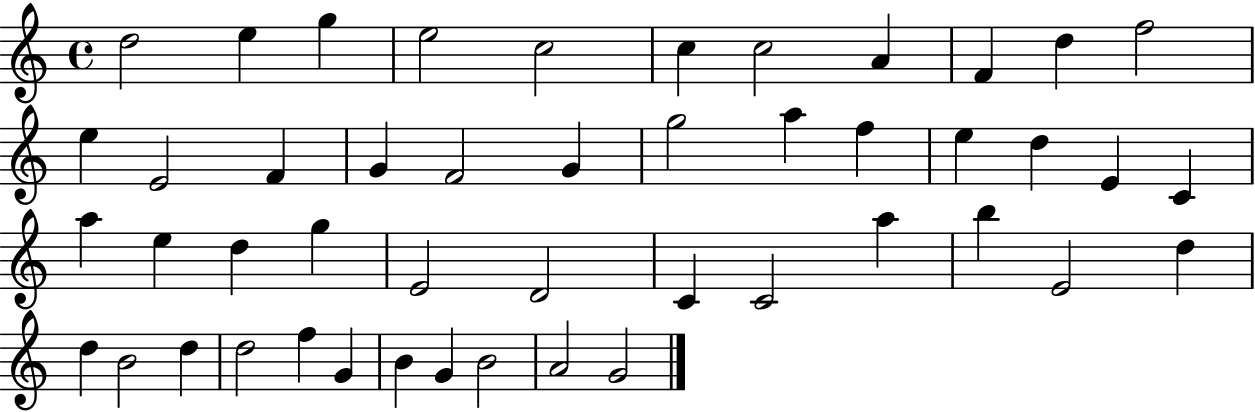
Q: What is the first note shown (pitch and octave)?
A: D5